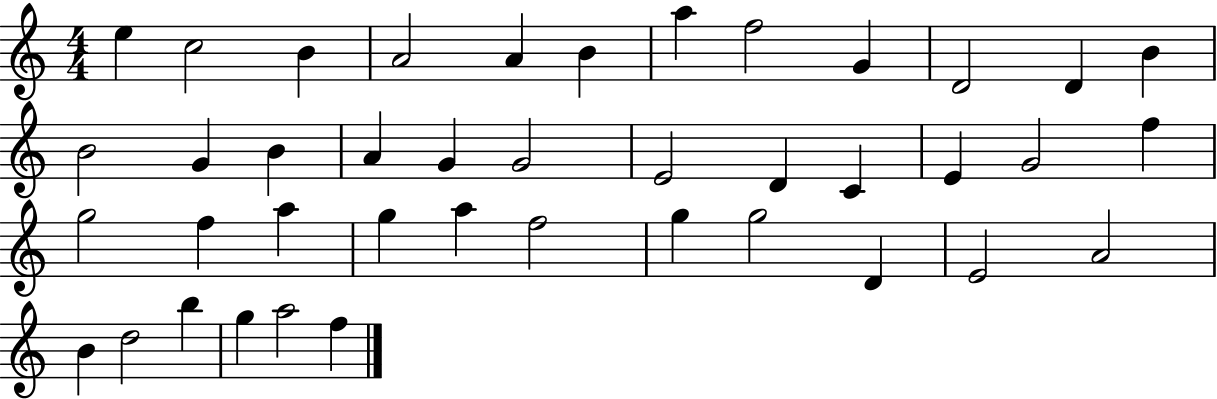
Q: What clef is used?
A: treble